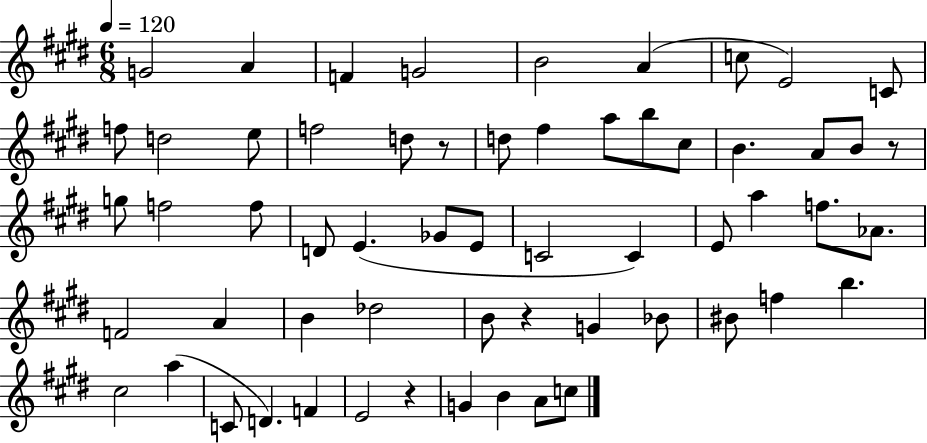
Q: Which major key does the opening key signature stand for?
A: E major